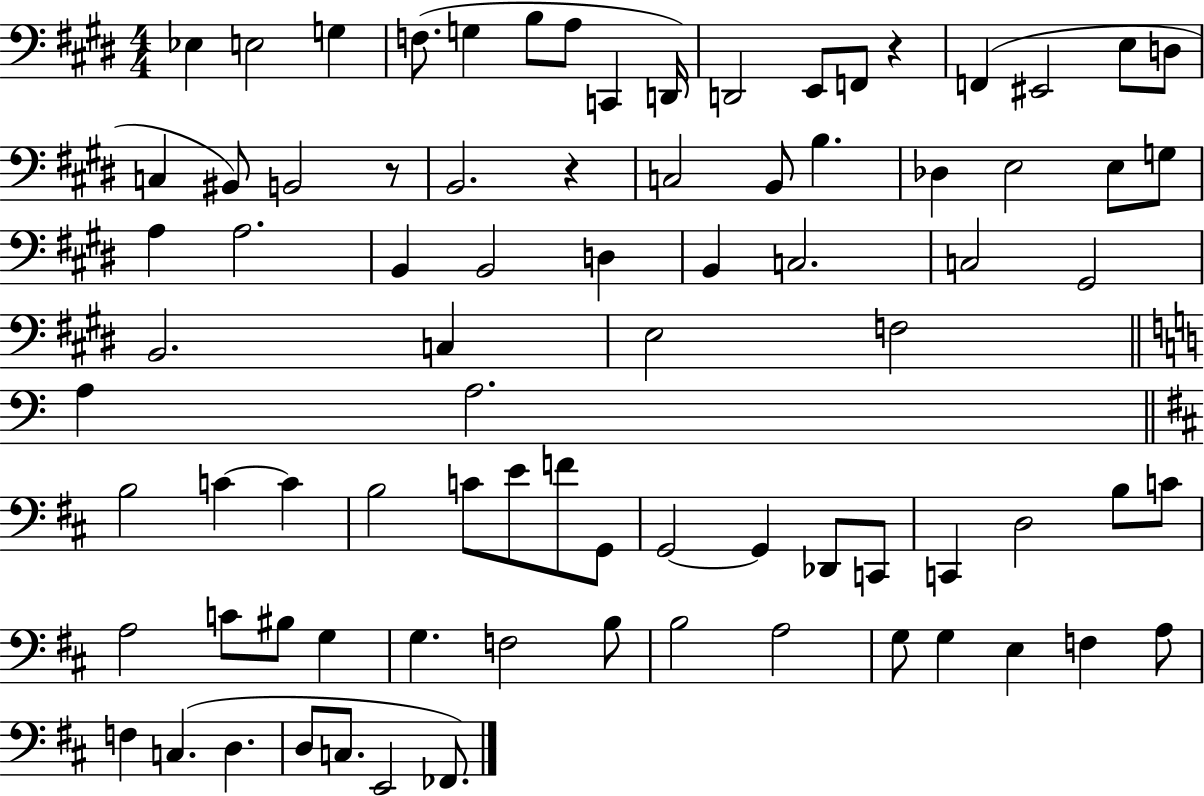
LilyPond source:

{
  \clef bass
  \numericTimeSignature
  \time 4/4
  \key e \major
  ees4 e2 g4 | f8.( g4 b8 a8 c,4 d,16) | d,2 e,8 f,8 r4 | f,4( eis,2 e8 d8 | \break c4 bis,8) b,2 r8 | b,2. r4 | c2 b,8 b4. | des4 e2 e8 g8 | \break a4 a2. | b,4 b,2 d4 | b,4 c2. | c2 gis,2 | \break b,2. c4 | e2 f2 | \bar "||" \break \key c \major a4 a2. | \bar "||" \break \key b \minor b2 c'4~ c'4 | b2 c'8 e'8 f'8 g,8 | g,2~ g,4 des,8 c,8 | c,4 d2 b8 c'8 | \break a2 c'8 bis8 g4 | g4. f2 b8 | b2 a2 | g8 g4 e4 f4 a8 | \break f4 c4.( d4. | d8 c8. e,2 fes,8.) | \bar "|."
}